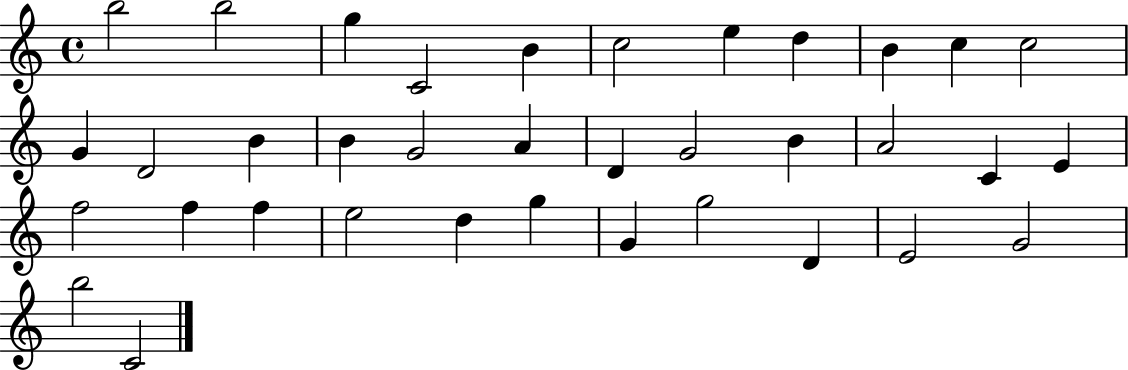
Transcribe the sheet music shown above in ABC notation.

X:1
T:
M:C
L:1/8
K:C
b4 b4 | g2 C4 B2 | c4 e2 d2 | B2 c2 c4 |
G2 D4 B2 | B2 G4 A2 | D2 G4 B2 | A4 C2 E2 |
f4 f2 f2 | e4 d2 g2 | G2 g4 D2 | E4 G4 |
b4 C4 |]